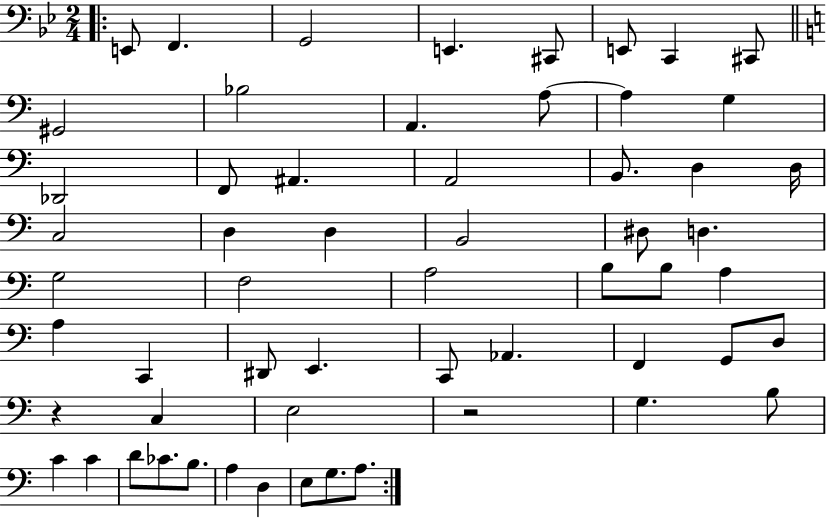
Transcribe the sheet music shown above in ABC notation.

X:1
T:
M:2/4
L:1/8
K:Bb clef=bass
|: =E,, F,,3 | G,,4 | =E,,3 ^C,, | =E,, C,,2 ^C,, ||
K:C clef=bass
^G,,4 | _B,4 | A,,3 A,- | A,2 G,2 |
_D,,4 | F,, ^A,,3 | A,,4 | B,,3/2 D,2 D,/2 |
C,4 | D,2 D,2 | B,,4 | ^D, =D,3 |
G,4 | F,4 | A,4 | B, B, A,2 |
A,2 C,,2 | ^D,, E,,3 | C,, _A,,3 | F,,2 G,, D, |
z2 C,2 | E,4 | z4 | G,3 B, |
C2 C2 | D _C3/2 B,3/2 | A,2 D,2 | E, G,3/2 A,3/2 :|